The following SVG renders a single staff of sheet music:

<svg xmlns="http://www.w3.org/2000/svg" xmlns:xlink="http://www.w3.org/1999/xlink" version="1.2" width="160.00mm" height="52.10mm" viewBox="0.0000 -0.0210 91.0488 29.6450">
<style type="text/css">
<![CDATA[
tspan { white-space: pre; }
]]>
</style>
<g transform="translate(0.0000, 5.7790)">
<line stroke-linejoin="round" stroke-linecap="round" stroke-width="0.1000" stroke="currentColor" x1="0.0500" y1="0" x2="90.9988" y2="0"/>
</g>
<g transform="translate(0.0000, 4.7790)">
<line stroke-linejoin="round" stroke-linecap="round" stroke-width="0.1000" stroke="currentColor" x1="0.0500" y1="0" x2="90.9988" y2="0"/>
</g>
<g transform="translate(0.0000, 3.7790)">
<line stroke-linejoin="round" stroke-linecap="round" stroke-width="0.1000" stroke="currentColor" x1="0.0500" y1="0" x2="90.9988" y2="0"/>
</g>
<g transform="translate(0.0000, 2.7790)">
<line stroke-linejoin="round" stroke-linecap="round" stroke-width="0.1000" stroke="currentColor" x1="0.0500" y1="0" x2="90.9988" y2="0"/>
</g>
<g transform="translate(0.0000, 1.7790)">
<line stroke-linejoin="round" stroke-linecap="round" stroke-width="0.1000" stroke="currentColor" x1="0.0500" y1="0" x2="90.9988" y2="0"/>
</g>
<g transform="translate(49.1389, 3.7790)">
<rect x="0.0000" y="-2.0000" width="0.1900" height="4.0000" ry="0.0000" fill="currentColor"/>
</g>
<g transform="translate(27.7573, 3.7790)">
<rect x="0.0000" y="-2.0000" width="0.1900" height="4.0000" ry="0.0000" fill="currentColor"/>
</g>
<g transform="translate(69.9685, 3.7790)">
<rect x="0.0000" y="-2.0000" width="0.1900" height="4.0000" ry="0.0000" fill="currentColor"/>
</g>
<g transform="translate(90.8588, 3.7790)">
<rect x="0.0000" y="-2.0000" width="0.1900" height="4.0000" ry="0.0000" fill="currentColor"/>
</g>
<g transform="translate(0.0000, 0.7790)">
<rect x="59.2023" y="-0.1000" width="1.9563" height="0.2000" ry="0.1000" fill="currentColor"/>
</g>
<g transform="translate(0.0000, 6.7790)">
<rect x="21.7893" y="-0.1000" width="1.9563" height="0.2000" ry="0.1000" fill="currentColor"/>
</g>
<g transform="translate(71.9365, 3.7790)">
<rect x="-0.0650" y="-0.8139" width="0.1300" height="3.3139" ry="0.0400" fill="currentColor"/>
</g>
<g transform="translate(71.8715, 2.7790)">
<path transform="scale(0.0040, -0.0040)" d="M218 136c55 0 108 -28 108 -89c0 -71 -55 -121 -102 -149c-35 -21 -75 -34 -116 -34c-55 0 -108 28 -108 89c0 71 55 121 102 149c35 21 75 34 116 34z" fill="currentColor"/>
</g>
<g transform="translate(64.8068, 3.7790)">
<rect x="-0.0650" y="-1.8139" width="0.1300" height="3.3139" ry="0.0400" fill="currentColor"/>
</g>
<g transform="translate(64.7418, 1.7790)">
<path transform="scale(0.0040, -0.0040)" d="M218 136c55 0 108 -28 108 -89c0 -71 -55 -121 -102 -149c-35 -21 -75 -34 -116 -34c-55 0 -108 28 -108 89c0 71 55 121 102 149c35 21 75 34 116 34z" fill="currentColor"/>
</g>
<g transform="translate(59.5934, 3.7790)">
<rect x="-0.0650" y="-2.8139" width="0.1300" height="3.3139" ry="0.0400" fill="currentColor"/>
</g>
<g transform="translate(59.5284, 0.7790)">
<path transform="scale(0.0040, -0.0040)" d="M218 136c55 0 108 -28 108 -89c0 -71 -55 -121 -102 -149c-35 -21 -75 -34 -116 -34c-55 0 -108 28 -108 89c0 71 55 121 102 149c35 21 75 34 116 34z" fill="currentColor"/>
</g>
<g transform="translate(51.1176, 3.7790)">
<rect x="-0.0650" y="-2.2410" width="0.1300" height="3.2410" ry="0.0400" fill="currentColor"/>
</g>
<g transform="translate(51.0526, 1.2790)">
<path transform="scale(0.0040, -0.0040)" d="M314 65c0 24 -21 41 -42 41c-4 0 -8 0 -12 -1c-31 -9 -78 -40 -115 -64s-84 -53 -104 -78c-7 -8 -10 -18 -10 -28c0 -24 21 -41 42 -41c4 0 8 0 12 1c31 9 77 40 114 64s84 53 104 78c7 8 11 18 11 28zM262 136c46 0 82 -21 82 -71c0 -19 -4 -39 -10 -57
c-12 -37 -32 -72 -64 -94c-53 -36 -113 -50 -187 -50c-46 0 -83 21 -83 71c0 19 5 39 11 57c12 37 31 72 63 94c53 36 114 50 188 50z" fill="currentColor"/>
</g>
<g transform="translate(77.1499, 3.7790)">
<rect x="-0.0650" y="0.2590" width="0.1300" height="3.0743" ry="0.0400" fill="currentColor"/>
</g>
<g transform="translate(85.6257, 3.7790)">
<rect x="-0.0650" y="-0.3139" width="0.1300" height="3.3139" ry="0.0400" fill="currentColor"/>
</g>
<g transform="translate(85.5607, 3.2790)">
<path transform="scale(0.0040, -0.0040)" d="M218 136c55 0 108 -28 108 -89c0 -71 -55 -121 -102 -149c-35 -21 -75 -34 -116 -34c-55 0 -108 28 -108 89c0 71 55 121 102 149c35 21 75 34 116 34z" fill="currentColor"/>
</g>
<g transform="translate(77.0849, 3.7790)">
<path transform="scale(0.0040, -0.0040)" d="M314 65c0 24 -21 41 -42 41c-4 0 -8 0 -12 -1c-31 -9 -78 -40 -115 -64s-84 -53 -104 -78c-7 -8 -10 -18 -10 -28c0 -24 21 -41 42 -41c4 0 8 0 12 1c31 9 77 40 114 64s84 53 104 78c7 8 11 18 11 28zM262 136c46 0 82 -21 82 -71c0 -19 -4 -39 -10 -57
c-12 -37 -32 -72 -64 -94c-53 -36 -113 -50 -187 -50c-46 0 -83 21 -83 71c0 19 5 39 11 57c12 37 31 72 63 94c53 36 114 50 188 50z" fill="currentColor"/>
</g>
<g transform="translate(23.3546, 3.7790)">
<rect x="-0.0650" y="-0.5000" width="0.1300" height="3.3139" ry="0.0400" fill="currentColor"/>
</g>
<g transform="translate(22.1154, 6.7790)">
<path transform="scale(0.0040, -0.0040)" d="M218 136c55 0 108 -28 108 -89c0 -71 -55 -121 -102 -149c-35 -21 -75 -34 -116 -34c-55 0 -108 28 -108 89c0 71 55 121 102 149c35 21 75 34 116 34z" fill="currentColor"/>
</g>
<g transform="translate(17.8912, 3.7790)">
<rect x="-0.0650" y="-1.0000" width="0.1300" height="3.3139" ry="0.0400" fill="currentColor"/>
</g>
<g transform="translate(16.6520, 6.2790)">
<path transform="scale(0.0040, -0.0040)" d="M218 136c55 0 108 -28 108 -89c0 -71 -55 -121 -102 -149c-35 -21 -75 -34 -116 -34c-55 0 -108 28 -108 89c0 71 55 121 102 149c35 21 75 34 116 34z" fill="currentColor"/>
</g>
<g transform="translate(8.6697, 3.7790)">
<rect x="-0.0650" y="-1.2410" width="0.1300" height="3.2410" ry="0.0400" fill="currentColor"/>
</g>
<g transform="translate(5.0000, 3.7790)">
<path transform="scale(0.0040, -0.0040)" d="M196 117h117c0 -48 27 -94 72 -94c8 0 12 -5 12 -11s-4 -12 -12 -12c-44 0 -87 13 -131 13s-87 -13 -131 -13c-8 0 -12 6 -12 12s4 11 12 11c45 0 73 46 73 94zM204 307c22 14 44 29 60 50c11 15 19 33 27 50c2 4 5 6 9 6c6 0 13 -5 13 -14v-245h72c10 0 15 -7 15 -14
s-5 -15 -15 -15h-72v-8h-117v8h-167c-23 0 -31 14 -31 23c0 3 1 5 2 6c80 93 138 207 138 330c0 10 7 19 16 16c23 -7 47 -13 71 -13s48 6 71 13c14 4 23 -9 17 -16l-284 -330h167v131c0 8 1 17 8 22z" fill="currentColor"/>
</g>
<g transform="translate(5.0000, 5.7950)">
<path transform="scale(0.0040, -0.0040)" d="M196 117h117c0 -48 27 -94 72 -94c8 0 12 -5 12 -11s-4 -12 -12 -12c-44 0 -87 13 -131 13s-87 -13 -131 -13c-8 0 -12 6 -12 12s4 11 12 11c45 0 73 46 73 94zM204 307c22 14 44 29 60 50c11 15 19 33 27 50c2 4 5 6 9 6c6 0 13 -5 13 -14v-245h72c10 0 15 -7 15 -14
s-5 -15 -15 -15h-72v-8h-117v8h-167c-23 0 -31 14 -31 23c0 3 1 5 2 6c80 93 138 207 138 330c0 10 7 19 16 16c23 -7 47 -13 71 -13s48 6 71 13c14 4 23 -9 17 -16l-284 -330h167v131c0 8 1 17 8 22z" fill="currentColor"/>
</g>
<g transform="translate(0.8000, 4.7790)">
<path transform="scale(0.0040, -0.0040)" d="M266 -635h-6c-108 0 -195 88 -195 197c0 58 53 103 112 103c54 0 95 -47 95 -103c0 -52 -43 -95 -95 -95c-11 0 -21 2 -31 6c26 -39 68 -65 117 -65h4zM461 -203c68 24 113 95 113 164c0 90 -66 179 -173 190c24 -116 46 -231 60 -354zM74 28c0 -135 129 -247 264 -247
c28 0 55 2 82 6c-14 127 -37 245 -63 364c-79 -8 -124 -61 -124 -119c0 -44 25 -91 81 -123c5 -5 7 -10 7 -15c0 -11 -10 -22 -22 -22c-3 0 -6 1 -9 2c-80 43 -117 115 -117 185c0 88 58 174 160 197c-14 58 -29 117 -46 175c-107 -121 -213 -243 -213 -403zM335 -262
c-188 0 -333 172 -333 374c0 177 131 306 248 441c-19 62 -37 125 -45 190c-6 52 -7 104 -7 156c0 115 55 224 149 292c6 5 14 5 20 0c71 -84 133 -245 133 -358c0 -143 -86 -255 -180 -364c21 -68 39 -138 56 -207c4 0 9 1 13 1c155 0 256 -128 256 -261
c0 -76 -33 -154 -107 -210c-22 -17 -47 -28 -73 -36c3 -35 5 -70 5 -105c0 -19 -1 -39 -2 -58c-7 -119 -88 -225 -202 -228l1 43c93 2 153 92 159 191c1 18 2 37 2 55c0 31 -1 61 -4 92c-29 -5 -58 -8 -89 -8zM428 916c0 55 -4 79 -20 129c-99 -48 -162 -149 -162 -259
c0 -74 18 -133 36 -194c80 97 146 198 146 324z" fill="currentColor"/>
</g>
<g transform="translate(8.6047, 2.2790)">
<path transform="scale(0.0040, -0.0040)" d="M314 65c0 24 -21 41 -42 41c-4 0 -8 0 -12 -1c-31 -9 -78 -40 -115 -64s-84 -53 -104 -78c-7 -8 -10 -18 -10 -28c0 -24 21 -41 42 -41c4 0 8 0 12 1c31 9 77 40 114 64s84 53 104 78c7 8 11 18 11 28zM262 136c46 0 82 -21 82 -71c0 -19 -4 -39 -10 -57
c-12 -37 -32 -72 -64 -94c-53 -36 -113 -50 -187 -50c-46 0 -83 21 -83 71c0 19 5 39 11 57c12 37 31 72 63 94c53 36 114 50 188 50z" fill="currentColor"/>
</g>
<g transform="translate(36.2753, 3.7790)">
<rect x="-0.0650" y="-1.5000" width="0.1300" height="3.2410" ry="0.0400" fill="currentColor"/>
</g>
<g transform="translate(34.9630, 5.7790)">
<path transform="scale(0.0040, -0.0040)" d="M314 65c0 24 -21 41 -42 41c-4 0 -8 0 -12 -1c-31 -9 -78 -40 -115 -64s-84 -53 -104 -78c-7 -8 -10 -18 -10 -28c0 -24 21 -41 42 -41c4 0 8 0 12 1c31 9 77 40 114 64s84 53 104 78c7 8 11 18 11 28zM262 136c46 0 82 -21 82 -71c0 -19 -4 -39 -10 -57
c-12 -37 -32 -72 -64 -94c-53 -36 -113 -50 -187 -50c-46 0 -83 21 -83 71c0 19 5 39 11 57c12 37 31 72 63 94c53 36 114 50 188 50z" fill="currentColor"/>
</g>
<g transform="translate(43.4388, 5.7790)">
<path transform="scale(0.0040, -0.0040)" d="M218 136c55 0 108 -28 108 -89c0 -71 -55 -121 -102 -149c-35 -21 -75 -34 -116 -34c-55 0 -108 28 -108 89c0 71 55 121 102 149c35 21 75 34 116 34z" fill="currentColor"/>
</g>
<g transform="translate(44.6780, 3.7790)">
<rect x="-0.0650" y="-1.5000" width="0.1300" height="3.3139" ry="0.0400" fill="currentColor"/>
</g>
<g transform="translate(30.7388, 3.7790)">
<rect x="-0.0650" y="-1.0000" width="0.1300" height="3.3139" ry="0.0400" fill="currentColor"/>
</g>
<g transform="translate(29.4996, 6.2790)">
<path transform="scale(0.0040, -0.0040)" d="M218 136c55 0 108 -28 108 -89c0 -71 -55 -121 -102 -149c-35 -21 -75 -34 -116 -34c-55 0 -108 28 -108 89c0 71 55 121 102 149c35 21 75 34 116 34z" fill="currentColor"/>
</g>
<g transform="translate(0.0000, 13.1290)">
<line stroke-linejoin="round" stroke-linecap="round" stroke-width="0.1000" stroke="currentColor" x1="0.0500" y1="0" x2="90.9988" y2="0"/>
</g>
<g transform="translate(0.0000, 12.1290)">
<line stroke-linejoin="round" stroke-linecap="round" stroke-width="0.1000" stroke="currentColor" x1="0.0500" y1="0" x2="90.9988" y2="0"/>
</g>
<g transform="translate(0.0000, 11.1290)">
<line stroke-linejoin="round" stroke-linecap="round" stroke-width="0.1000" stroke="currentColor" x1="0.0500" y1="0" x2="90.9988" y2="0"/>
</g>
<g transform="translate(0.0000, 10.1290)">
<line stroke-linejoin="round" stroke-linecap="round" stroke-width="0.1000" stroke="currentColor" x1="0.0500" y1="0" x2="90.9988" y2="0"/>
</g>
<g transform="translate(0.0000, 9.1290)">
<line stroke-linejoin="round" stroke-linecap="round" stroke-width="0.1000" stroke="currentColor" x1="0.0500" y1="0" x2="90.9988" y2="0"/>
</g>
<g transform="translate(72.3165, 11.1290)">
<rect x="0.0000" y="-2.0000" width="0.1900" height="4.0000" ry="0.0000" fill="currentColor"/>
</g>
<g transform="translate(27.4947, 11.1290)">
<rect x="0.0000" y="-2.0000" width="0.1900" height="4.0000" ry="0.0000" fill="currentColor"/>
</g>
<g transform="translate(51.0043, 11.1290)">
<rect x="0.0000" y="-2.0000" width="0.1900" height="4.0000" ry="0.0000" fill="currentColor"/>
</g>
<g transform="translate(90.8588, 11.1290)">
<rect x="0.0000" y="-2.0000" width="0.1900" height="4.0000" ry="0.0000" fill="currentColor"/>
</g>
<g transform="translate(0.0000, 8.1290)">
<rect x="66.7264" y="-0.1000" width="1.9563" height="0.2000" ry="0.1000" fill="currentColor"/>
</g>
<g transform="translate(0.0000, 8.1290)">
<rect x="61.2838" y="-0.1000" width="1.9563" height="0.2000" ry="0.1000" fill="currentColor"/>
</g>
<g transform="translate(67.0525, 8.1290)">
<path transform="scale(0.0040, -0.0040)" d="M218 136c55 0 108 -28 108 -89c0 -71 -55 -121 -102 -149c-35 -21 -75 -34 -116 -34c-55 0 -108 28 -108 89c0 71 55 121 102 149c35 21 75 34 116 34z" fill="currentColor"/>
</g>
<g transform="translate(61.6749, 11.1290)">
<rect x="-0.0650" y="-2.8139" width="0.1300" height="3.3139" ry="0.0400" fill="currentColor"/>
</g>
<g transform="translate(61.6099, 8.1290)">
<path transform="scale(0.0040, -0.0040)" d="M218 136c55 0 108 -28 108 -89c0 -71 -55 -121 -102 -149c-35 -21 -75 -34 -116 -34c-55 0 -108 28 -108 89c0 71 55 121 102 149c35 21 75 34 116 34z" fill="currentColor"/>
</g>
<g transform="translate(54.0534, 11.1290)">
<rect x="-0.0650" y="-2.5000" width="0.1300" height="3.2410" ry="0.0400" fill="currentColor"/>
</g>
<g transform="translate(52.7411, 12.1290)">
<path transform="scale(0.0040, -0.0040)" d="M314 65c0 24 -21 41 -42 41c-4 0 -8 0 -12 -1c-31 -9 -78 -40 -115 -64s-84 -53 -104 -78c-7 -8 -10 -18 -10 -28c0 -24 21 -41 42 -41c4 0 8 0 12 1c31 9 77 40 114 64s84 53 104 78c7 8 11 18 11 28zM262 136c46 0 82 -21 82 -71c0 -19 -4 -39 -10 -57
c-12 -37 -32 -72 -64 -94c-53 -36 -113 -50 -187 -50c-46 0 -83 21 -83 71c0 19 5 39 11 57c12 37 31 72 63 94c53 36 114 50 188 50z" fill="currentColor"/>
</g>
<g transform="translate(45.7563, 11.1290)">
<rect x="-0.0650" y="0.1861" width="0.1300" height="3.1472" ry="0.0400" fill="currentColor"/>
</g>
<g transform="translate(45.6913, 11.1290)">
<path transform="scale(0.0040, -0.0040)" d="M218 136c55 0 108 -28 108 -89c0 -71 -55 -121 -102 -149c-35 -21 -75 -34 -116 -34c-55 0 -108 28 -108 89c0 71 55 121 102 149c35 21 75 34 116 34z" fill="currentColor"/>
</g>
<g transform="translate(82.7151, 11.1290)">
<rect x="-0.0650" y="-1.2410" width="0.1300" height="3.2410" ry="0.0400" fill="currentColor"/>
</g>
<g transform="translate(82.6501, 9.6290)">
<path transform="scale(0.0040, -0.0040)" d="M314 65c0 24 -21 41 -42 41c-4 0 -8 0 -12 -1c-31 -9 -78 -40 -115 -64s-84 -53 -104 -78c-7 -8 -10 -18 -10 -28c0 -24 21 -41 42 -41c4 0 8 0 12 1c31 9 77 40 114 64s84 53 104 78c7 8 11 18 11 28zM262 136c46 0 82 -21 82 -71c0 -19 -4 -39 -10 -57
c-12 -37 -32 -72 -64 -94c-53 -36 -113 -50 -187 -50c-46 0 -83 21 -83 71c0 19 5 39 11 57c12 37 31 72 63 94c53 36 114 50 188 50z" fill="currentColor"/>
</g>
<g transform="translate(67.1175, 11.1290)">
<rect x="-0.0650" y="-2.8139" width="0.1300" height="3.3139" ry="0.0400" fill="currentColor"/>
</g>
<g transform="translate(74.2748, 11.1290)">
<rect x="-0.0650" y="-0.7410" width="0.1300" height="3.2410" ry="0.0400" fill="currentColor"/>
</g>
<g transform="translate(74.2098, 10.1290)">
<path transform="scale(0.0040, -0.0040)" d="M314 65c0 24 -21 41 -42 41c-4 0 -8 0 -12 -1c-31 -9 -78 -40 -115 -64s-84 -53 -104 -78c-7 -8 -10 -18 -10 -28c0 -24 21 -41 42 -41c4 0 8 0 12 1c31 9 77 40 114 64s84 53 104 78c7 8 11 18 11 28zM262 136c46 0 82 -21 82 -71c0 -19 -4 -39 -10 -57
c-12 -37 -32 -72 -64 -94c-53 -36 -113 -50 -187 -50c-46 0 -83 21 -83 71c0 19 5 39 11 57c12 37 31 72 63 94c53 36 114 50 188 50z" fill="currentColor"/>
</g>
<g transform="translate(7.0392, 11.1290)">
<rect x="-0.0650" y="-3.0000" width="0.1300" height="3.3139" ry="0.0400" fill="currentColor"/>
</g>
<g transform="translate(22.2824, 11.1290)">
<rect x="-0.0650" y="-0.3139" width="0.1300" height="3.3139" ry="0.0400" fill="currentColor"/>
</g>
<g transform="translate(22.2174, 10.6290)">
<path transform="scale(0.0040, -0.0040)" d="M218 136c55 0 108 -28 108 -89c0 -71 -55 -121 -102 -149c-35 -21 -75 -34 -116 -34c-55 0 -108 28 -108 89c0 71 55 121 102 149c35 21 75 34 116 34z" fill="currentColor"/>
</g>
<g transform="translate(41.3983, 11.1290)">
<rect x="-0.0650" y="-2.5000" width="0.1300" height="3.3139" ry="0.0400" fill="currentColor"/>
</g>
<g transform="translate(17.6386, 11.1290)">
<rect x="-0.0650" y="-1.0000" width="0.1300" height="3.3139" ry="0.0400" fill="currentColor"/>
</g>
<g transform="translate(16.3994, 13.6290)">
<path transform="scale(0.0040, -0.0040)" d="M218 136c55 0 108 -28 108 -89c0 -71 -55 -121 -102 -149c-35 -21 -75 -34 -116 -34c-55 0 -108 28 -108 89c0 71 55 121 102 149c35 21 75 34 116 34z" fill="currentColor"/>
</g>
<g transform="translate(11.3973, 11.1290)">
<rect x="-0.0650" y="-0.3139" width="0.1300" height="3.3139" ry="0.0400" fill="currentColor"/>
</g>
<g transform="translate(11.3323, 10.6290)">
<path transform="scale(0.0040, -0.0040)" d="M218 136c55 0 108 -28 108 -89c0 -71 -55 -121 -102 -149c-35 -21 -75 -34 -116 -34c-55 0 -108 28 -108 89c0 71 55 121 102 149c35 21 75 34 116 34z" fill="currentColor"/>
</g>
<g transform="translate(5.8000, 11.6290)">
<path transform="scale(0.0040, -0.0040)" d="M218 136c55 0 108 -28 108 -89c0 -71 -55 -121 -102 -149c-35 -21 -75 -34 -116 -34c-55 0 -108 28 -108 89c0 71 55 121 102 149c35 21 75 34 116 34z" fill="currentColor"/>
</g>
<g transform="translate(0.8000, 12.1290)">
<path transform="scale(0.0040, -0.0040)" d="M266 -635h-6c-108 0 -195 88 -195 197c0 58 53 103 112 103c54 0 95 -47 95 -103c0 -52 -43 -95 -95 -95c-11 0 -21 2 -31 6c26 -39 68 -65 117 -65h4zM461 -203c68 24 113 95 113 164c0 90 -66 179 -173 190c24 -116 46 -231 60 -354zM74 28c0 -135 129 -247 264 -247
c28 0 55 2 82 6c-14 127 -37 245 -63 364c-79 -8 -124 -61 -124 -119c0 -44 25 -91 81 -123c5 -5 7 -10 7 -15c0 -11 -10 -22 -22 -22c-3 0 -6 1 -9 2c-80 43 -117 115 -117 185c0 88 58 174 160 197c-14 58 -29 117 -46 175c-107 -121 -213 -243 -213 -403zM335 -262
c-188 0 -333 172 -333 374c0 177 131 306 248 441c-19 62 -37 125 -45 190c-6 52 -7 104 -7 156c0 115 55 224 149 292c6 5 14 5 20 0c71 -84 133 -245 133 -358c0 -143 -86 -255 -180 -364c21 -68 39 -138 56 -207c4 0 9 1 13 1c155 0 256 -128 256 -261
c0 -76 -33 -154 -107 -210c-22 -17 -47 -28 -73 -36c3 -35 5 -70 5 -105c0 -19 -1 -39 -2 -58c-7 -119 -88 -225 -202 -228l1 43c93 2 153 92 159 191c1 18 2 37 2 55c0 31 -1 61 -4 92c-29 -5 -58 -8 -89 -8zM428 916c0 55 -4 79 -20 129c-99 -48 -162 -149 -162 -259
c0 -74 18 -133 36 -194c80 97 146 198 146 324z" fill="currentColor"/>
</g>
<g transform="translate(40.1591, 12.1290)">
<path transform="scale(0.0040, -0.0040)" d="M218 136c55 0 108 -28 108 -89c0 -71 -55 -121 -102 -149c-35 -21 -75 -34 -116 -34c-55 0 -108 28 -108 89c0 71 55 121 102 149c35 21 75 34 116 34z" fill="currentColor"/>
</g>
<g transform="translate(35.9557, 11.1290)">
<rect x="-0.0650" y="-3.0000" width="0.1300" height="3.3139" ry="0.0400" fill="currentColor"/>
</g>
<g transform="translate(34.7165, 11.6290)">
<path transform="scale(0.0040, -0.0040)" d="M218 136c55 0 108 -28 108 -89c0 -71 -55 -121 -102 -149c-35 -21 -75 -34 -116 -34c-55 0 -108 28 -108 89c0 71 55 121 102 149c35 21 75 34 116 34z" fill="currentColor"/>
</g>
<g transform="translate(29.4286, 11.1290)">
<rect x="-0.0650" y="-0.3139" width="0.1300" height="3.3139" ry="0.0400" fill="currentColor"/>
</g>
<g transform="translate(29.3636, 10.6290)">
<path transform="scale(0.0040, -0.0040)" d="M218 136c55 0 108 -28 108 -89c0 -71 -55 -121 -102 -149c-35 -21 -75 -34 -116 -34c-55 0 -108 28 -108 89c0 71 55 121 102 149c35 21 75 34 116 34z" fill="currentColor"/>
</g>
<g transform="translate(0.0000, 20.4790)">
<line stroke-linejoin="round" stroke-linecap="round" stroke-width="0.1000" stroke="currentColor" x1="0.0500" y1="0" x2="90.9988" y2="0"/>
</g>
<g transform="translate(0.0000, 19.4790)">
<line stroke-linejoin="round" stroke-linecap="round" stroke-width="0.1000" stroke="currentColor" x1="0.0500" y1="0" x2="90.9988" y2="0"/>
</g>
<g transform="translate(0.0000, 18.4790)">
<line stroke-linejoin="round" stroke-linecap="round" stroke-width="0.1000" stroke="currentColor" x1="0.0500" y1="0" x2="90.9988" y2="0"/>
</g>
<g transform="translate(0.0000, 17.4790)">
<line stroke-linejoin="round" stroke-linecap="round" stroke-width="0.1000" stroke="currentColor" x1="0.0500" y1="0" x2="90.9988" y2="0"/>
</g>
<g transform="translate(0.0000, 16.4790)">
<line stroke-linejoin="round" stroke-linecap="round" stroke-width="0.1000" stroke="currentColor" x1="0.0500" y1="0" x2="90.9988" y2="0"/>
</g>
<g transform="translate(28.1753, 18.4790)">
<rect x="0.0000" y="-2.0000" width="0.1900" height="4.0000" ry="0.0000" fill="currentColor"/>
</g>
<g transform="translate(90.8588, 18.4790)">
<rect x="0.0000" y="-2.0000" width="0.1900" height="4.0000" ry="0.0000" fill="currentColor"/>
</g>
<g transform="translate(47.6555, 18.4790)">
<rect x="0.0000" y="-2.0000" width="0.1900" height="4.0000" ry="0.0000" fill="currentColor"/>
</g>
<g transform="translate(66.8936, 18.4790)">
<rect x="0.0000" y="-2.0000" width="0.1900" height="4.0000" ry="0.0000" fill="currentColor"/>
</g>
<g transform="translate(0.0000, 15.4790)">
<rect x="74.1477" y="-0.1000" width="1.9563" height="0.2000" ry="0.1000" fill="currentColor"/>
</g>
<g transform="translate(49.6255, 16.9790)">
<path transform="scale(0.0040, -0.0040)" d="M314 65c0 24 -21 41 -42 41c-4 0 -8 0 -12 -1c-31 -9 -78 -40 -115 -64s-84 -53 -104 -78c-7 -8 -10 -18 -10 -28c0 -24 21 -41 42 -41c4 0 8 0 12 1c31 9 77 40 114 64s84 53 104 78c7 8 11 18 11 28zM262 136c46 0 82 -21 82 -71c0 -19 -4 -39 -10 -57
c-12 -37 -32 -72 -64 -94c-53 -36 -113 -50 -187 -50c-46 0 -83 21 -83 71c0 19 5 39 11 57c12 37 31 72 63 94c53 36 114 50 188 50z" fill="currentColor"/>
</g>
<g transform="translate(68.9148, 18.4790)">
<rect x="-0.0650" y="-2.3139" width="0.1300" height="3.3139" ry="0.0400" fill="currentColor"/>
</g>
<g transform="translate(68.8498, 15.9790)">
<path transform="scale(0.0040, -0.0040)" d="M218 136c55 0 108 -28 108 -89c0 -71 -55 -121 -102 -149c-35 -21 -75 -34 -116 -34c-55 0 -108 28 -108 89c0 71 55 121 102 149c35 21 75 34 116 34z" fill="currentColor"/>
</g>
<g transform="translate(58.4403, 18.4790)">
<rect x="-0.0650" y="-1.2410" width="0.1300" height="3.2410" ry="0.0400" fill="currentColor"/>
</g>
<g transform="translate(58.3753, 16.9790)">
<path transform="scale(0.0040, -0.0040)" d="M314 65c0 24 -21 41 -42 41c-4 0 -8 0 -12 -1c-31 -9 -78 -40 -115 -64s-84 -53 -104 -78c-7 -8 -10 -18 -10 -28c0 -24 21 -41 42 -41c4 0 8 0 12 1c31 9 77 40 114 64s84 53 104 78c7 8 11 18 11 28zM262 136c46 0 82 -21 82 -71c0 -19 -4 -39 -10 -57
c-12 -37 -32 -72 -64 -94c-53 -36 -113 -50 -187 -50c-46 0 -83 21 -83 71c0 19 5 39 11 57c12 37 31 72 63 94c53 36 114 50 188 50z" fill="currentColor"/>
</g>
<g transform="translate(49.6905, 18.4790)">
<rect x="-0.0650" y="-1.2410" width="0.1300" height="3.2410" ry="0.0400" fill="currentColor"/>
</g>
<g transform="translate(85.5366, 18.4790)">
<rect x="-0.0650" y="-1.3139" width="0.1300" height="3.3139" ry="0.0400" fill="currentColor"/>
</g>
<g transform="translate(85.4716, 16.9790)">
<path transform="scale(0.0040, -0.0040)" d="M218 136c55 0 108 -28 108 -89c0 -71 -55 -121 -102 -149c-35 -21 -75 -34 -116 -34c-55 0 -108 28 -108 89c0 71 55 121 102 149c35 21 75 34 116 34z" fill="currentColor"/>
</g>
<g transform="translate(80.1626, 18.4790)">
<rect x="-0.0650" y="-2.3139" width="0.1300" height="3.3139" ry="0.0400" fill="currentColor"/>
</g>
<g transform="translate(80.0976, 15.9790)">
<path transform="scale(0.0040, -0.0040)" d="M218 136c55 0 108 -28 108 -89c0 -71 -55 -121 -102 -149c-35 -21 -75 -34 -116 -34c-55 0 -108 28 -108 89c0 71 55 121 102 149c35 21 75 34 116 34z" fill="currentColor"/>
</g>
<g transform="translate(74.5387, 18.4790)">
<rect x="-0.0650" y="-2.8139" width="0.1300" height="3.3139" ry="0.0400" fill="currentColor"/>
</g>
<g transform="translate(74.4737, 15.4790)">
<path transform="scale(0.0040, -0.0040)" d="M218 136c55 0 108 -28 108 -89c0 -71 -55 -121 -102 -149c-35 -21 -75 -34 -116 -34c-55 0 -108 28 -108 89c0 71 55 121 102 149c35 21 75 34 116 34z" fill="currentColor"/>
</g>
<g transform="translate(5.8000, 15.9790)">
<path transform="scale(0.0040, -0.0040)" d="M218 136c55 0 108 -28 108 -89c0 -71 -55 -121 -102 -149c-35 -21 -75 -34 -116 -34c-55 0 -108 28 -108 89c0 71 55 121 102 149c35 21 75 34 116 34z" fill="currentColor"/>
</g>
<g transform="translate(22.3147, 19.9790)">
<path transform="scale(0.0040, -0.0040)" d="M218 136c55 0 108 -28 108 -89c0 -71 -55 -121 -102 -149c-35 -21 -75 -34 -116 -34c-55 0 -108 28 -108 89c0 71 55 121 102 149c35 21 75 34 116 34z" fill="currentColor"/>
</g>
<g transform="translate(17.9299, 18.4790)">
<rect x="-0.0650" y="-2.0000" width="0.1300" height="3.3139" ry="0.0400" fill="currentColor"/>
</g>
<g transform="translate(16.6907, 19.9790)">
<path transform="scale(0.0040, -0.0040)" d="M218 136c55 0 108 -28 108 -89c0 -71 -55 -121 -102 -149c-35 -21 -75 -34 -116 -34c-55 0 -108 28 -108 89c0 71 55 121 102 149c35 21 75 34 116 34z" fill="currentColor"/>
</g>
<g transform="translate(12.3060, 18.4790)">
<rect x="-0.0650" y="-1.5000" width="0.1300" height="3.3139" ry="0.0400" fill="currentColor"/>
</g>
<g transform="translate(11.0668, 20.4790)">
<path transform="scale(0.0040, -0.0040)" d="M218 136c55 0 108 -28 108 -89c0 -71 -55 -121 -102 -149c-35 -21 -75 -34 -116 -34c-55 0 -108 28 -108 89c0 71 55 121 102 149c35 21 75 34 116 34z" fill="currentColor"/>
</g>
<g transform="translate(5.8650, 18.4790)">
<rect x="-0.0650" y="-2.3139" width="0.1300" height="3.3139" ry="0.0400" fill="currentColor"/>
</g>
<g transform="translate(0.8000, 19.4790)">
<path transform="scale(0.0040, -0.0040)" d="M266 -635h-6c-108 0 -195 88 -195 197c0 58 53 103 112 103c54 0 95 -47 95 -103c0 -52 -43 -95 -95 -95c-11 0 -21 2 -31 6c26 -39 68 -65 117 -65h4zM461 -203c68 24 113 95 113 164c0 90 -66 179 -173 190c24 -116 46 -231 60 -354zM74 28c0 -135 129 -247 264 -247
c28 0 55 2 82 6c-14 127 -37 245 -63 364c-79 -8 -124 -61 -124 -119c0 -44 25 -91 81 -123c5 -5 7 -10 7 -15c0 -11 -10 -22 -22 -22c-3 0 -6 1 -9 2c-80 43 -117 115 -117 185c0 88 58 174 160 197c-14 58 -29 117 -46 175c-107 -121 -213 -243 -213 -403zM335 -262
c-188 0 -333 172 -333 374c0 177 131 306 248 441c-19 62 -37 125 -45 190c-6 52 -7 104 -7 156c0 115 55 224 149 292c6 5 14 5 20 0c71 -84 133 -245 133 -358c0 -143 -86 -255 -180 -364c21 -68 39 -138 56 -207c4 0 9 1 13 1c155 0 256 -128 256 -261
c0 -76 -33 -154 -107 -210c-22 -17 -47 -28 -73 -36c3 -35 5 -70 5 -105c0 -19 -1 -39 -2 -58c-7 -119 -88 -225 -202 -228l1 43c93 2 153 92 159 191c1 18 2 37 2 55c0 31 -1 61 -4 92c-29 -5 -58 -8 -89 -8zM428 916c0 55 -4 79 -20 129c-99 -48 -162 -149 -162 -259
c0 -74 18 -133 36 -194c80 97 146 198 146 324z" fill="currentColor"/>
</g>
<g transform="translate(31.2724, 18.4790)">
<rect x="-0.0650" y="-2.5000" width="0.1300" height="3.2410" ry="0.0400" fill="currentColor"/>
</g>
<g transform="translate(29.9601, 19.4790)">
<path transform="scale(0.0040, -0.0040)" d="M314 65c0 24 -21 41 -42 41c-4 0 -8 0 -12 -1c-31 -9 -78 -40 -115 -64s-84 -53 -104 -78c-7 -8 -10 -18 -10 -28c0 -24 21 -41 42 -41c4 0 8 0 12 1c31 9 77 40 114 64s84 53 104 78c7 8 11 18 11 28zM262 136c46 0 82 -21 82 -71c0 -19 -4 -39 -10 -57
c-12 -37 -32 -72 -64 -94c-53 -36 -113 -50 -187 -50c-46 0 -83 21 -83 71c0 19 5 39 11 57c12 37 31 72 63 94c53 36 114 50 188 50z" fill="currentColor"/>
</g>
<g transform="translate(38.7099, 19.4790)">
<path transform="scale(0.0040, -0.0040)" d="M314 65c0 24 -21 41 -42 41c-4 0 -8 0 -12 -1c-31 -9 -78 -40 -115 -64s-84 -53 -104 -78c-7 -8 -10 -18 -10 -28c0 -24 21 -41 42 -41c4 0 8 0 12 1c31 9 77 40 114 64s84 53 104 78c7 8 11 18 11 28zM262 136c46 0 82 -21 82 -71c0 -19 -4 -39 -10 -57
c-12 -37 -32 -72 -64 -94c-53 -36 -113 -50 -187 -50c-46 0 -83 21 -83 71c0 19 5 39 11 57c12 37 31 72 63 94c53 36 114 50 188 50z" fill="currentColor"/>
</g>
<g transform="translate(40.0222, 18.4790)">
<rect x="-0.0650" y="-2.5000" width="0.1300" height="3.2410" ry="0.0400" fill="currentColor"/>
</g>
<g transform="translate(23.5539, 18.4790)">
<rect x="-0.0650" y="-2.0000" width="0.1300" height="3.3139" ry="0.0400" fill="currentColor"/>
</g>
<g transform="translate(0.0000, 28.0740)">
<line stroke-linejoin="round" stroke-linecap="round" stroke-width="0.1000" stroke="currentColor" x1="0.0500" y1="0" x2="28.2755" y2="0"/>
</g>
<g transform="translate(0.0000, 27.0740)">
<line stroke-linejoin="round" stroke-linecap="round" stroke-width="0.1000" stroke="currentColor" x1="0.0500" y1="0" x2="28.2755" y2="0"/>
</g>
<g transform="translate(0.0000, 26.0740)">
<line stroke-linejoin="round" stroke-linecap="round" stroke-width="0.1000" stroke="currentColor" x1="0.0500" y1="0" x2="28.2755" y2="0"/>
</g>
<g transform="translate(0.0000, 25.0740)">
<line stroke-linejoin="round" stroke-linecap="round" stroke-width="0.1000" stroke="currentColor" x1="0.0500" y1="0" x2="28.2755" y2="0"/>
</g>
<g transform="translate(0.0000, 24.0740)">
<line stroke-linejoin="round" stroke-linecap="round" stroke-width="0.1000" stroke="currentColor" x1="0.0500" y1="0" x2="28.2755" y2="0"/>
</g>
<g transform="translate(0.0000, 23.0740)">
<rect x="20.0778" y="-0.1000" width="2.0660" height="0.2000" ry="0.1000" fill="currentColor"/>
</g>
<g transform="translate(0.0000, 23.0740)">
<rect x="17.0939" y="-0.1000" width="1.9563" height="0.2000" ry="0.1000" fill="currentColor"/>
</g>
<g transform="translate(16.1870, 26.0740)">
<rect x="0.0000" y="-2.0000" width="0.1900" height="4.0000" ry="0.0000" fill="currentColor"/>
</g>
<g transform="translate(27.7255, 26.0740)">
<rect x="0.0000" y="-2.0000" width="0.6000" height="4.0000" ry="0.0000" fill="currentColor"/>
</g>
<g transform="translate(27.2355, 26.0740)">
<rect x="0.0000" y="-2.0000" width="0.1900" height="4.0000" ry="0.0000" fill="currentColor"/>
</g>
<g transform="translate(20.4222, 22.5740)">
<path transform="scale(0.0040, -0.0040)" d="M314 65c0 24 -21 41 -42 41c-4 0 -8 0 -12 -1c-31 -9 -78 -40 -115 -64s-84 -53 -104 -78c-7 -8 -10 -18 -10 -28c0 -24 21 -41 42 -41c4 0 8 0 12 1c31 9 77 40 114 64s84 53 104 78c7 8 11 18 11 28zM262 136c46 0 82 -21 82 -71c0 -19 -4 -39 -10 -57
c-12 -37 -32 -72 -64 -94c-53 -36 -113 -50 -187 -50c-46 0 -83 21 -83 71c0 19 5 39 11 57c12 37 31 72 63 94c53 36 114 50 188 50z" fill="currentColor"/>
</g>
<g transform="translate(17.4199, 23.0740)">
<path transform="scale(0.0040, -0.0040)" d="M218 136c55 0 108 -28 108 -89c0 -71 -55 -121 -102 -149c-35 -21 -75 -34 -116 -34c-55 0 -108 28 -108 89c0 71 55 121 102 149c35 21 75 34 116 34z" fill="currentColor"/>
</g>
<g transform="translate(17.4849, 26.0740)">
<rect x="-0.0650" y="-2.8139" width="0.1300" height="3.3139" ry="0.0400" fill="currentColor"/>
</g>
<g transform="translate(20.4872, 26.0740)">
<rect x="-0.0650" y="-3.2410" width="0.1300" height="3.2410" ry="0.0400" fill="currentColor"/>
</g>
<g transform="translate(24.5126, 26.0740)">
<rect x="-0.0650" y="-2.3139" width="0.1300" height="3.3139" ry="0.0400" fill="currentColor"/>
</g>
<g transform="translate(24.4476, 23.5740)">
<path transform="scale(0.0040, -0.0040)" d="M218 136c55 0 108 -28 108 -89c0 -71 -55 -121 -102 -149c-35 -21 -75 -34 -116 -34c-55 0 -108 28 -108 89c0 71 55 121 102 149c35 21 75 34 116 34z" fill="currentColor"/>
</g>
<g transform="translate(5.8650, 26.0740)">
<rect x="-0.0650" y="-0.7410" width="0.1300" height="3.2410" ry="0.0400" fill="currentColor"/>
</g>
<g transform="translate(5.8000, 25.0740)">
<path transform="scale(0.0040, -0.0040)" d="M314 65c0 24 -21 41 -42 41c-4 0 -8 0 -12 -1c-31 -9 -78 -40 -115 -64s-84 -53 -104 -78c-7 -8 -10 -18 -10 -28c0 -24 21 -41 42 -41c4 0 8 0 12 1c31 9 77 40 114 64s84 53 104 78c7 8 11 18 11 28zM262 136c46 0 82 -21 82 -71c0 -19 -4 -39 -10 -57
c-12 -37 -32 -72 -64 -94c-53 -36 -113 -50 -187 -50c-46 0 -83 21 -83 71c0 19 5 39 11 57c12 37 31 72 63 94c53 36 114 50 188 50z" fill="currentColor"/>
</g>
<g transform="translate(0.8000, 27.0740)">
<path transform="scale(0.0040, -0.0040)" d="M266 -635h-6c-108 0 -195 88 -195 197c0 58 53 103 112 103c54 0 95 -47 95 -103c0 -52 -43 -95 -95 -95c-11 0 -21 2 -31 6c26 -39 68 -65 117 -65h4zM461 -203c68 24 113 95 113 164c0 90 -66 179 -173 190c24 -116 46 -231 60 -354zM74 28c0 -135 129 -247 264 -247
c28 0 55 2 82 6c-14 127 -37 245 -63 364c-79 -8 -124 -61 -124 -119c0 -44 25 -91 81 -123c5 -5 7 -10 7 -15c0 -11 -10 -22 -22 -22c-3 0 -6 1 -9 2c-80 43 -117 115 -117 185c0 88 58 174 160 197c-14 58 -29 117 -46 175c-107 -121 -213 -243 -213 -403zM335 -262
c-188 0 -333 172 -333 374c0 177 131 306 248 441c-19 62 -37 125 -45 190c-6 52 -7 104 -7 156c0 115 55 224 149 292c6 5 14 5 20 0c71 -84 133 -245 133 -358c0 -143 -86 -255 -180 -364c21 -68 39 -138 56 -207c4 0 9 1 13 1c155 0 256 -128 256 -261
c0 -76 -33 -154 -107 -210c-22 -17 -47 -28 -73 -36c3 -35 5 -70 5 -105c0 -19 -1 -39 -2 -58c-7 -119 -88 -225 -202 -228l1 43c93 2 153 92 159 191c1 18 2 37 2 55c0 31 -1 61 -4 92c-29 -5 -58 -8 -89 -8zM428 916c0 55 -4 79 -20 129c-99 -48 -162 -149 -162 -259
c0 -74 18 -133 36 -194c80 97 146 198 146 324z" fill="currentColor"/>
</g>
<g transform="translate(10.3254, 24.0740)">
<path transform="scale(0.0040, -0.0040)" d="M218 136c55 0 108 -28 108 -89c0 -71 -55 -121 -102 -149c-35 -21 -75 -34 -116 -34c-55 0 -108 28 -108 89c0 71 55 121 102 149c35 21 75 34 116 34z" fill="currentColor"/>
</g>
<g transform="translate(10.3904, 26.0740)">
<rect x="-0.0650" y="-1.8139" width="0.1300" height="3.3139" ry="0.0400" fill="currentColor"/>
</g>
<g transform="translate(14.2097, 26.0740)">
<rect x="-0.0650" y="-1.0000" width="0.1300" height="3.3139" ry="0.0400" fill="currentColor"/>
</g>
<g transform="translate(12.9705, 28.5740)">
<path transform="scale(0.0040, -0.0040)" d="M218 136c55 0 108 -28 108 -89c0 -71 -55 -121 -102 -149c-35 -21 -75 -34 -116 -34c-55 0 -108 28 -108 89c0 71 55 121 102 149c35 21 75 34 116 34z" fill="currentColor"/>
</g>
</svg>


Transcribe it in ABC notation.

X:1
T:
M:4/4
L:1/8
K:C
e4 D2 C2 | D2 E4 E2 | g4 a2 f2 | d2 B4 c2 |
A2 c2 D2 c2 | c2 A2 G2 B2 | G4 a2 a2 | d4 e4 |
g2 E2 F2 F2 | G4 G4 | e4 e4 | g2 a2 g2 e2 |
d4 f2 D2 | a2 b4 g2 |]